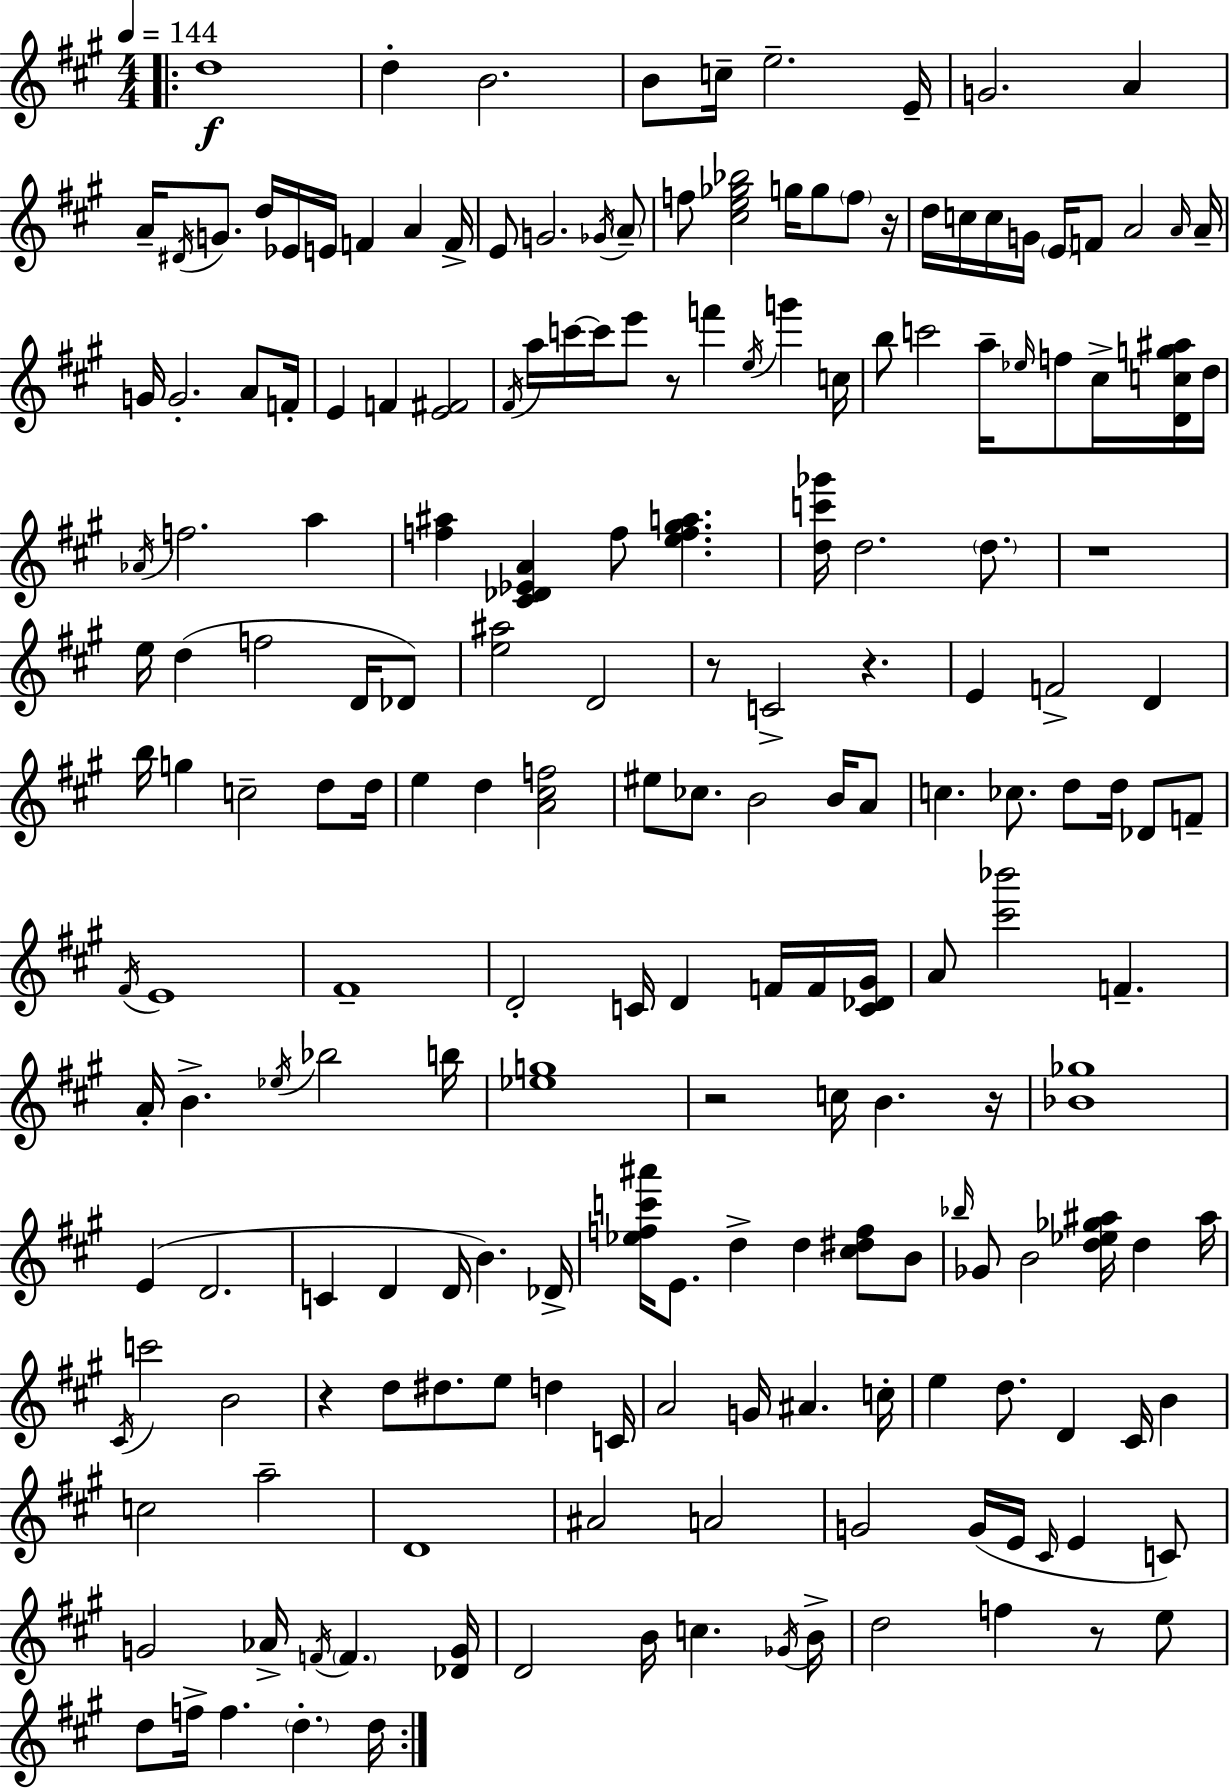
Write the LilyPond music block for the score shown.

{
  \clef treble
  \numericTimeSignature
  \time 4/4
  \key a \major
  \tempo 4 = 144
  \repeat volta 2 { \bar ".|:" d''1\f | d''4-. b'2. | b'8 c''16-- e''2.-- e'16-- | g'2. a'4 | \break a'16-- \acciaccatura { dis'16 } g'8. d''16 ees'16 e'16 f'4 a'4 f'16-> | e'8 g'2. \acciaccatura { ges'16 } \parenthesize a'8-- | f''8 <cis'' e'' ges'' bes''>2 g''16 g''8 \parenthesize f''8 r16 | d''16 c''16 c''16 g'16 \parenthesize e'16 f'8 a'2 \grace { a'16 } a'16-- | \break g'16 g'2.-. a'8 f'16-. | e'4 f'4 <e' fis'>2 | \acciaccatura { fis'16 } a''16 c'''16~ c'''16 e'''8 r8 f'''4 \acciaccatura { e''16 } g'''4 c''16 | b''8 c'''2 a''16-- \grace { ees''16 } f''8 cis''16-> <d' c'' g'' ais''>16 d''16 | \break \acciaccatura { aes'16 } f''2. a''4 | <f'' ais''>4 <cis' des' ees' a'>4 f''8 <e'' f'' gis'' a''>4. | <d'' c''' ges'''>16 d''2. \parenthesize d''8. | r1 | \break e''16 d''4( f''2 d'16 des'8) | <e'' ais''>2 d'2 | r8 c'2-> r4. | e'4 f'2-> d'4 | \break b''16 g''4 c''2-- d''8 d''16 | e''4 d''4 <a' cis'' f''>2 | eis''8 ces''8. b'2 b'16 a'8 | c''4. ces''8. d''8 d''16 des'8 f'8-- | \break \acciaccatura { fis'16 } e'1 | fis'1-- | d'2-. c'16 d'4 f'16 f'16 <c' des' gis'>16 | a'8 <cis''' bes'''>2 f'4.-- | \break a'16-. b'4.-> \acciaccatura { ees''16 } bes''2 b''16 | <ees'' g''>1 | r2 c''16 b'4. r16 | <bes' ges''>1 | \break e'4( d'2. | c'4 d'4 d'16 b'4.) des'16-> | <ees'' f'' c''' ais'''>16 e'8. d''4-> d''4 <cis'' dis'' f''>8 b'8 | \grace { bes''16 } ges'8 b'2 <d'' ees'' ges'' ais''>16 d''4 ais''16 | \break \acciaccatura { cis'16 } c'''2 b'2 | r4 d''8 dis''8. e''8 d''4 c'16 | a'2 g'16 ais'4. c''16-. | e''4 d''8. d'4 cis'16 b'4 | \break c''2 a''2-- | d'1 | ais'2 a'2 | g'2 g'16( e'16 \grace { cis'16 } e'4 c'8) | \break g'2 aes'16-> \acciaccatura { f'16 } \parenthesize f'4. <des' g'>16 | d'2 b'16 c''4. \acciaccatura { ges'16 } b'16-> | d''2 f''4 r8 e''8 | d''8 f''16-> f''4. \parenthesize d''4.-. d''16 | \break }
}